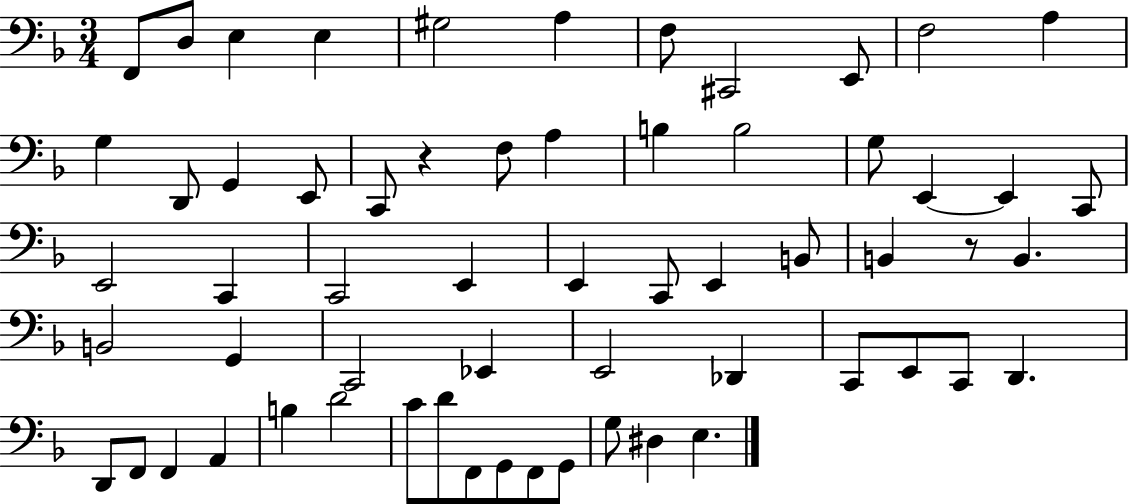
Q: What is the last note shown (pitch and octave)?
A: E3